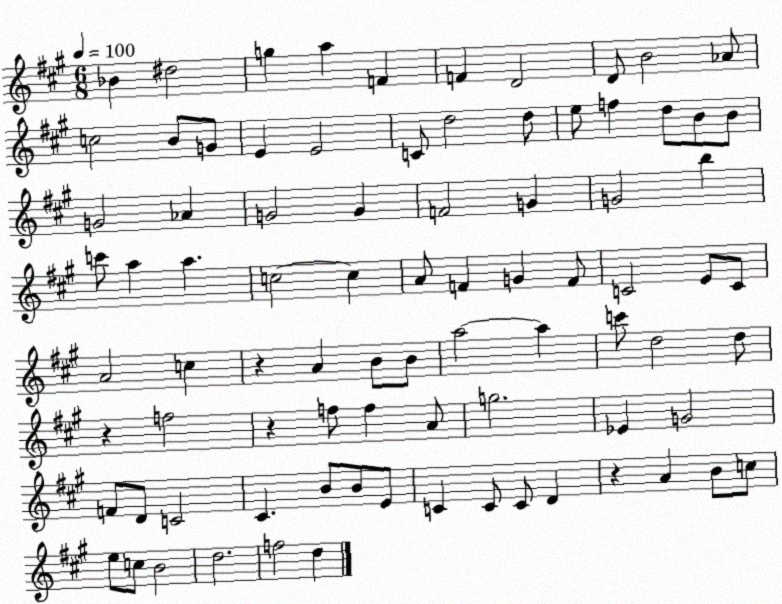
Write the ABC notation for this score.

X:1
T:
M:6/8
L:1/8
Q:1/4=100
K:A
_B2 ^d4 | =g2 a2 =F2 | =F2 D4 | D B4 _A |
=c4 B =G | E2 E4 | =C d4 d | e =f2 d B B |
=G4 _A2 | =G4 =G2 | =F4 =G2 | =G4 b2 |
=c' a2 a3 | =c4- =c2 | A =F2 =G2 =F | =C4 E =C |
A4 =c2 | z2 A2 B B | a4- a2 | =c' d4 d |
z2 =f4 | z2 =f =f2 A | =g6 | _E2 =G4 |
=F D =C4 | C3 B B E | =C2 =C =C D2 | z2 A2 B =c |
e =c B4 | d6 | =f4 d2 |]